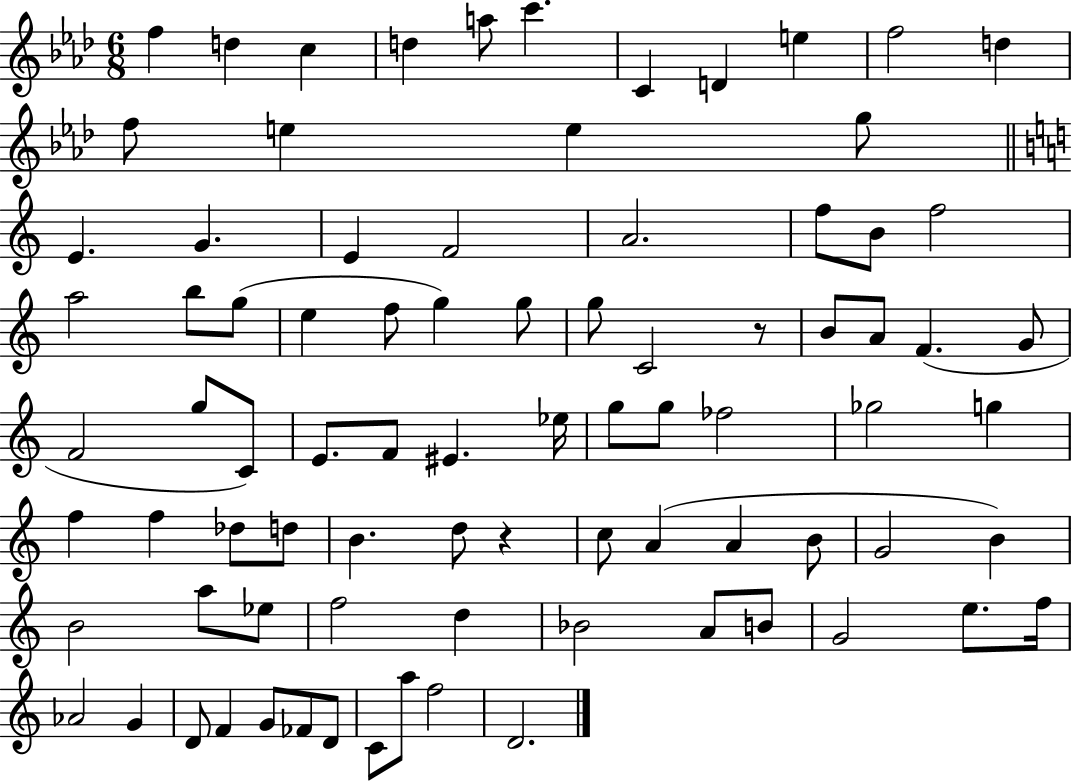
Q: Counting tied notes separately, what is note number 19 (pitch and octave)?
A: F4